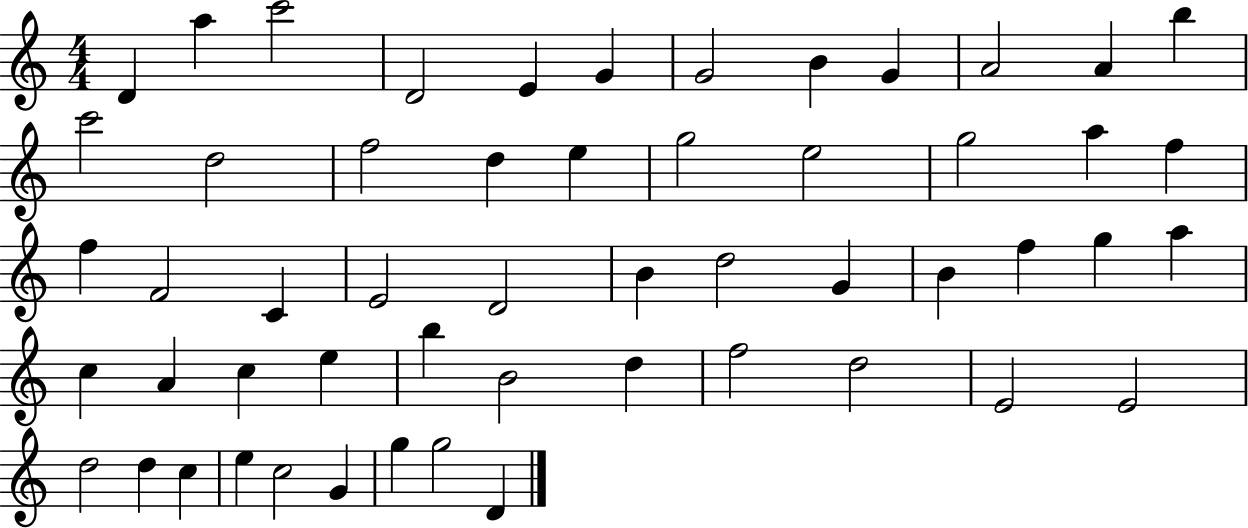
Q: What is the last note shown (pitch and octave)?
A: D4